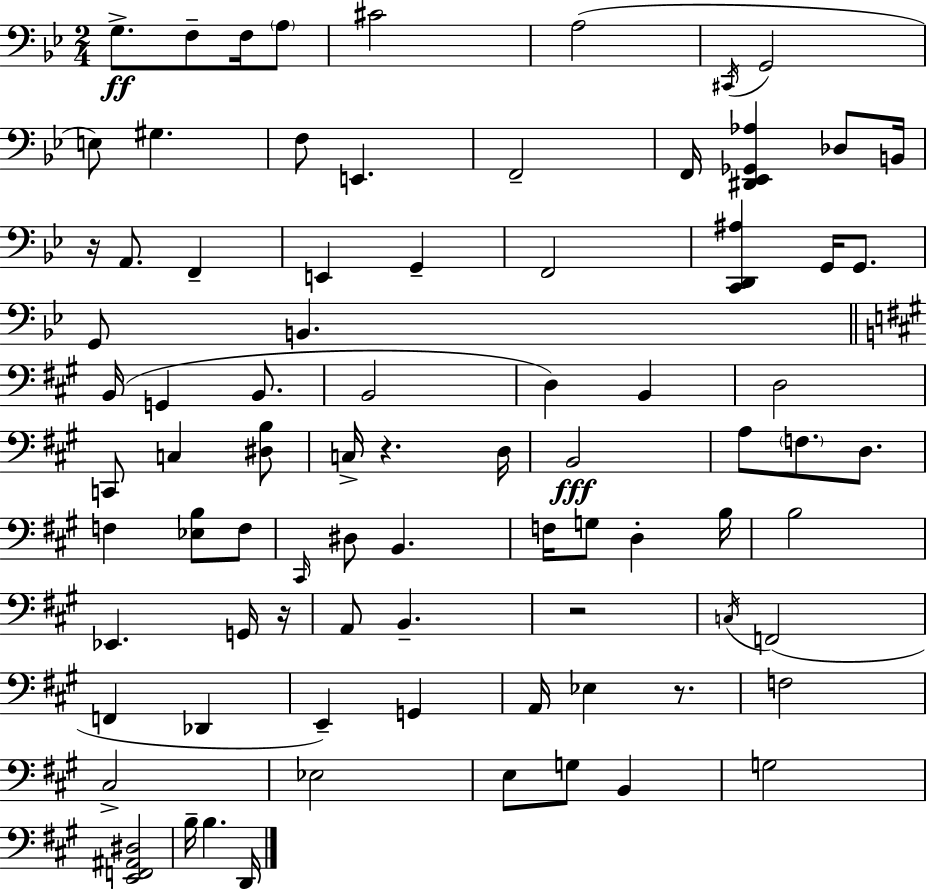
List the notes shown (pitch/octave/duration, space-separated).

G3/e. F3/e F3/s A3/e C#4/h A3/h {C#2/s} G2/h E3/e G#3/q. F3/e E2/q. F2/h F2/s [D#2,Eb2,Gb2,Ab3]/q Db3/e B2/s R/s A2/e. F2/q E2/q G2/q F2/h [C2,D2,A#3]/q G2/s G2/e. G2/e B2/q. B2/s G2/q B2/e. B2/h D3/q B2/q D3/h C2/e C3/q [D#3,B3]/e C3/s R/q. D3/s B2/h A3/e F3/e. D3/e. F3/q [Eb3,B3]/e F3/e {C#2/s} D#3/e B2/q. F3/s G3/e D3/q B3/s B3/h Eb2/q. G2/s R/s A2/e B2/q. R/h {C3/s} F2/h F2/q Db2/q E2/q G2/q A2/s Eb3/q R/e. F3/h C#3/h Eb3/h E3/e G3/e B2/q G3/h [E2,F2,A#2,D#3]/h B3/s B3/q. D2/s